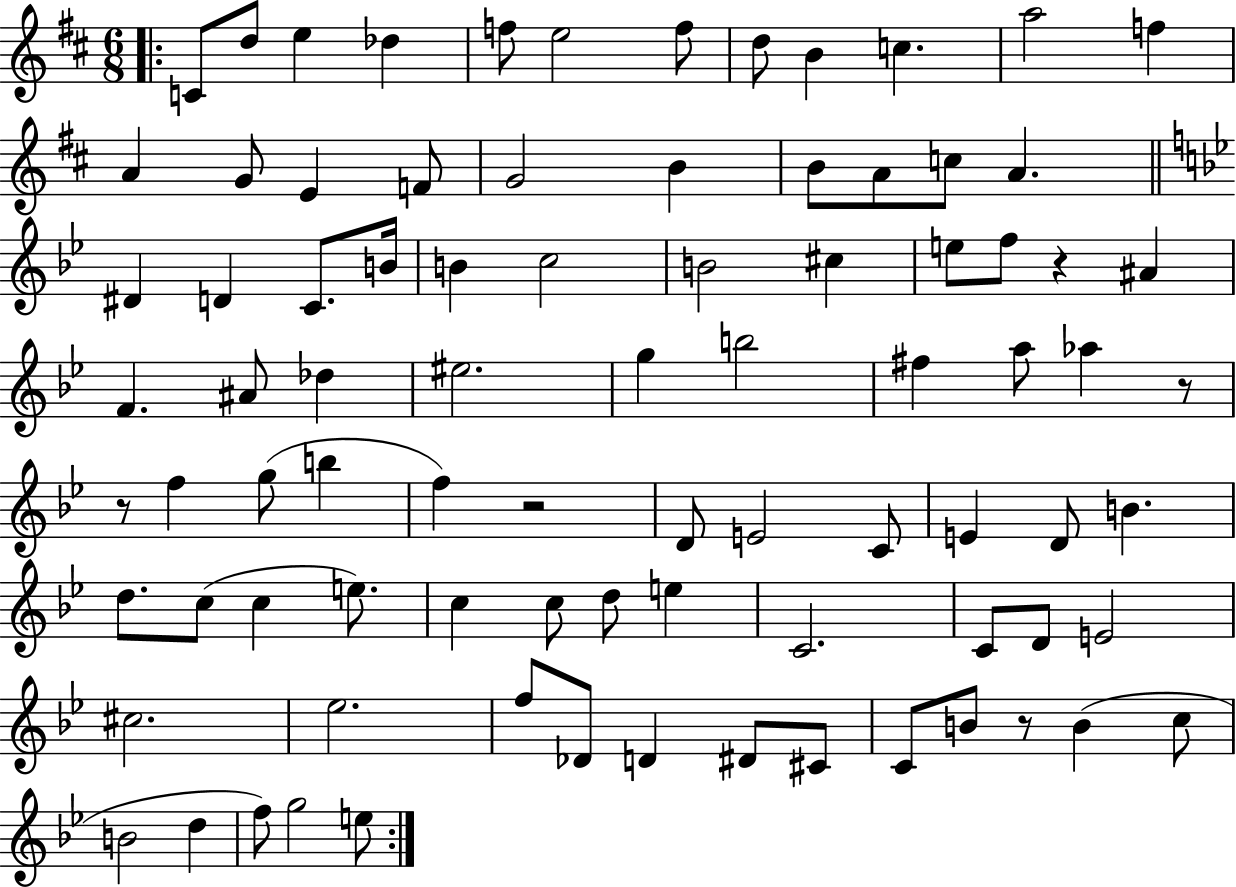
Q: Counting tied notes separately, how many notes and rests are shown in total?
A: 85